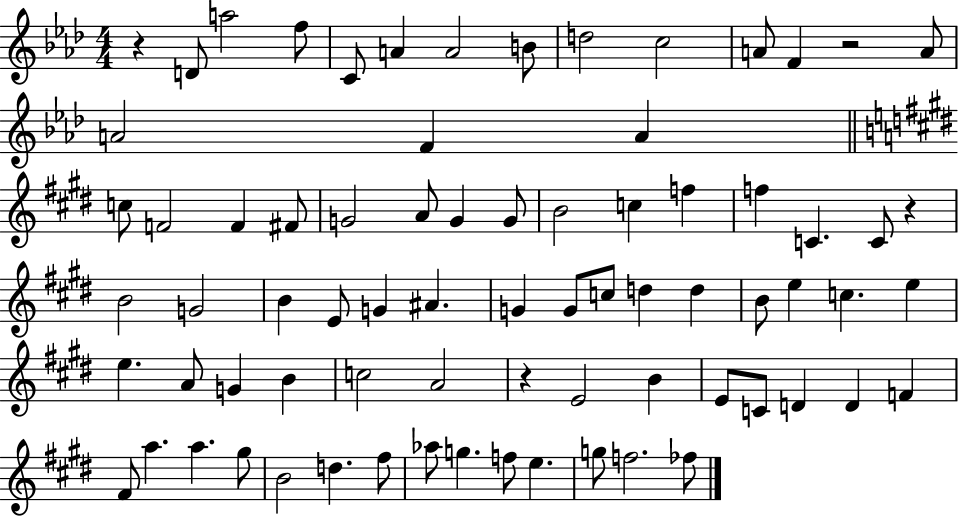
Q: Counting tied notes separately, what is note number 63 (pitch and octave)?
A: D5